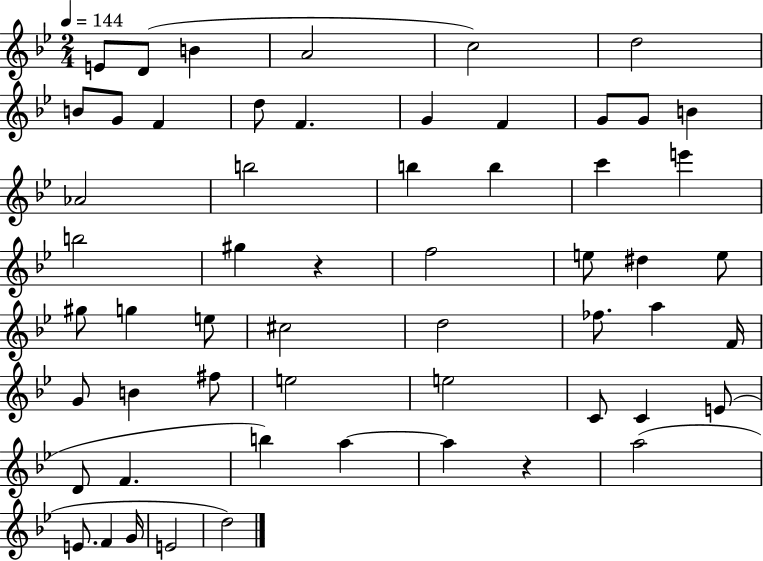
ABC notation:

X:1
T:
M:2/4
L:1/8
Q:1/4=144
K:Bb
=E (D =B2 | A4 | c4) | d4 |
=B G F2 | d F3 | G2 F2 | G G =B2 |
_A4 | =b4 | =b2 =b2 | c'2 =e'2 |
=b4 | ^g2 z2 | f4 | =e ^d2 =e |
^g =g2 =e | ^c4 | d4 | _f3/2 a2 =F/2 |
G =B2 ^f | =e4 | =e4 | C C2 (=E |
D F3 | =b2) a2- | a2 z2 | (a4 |
=E3/2 F2 G/2 | =E4 | d4) |]